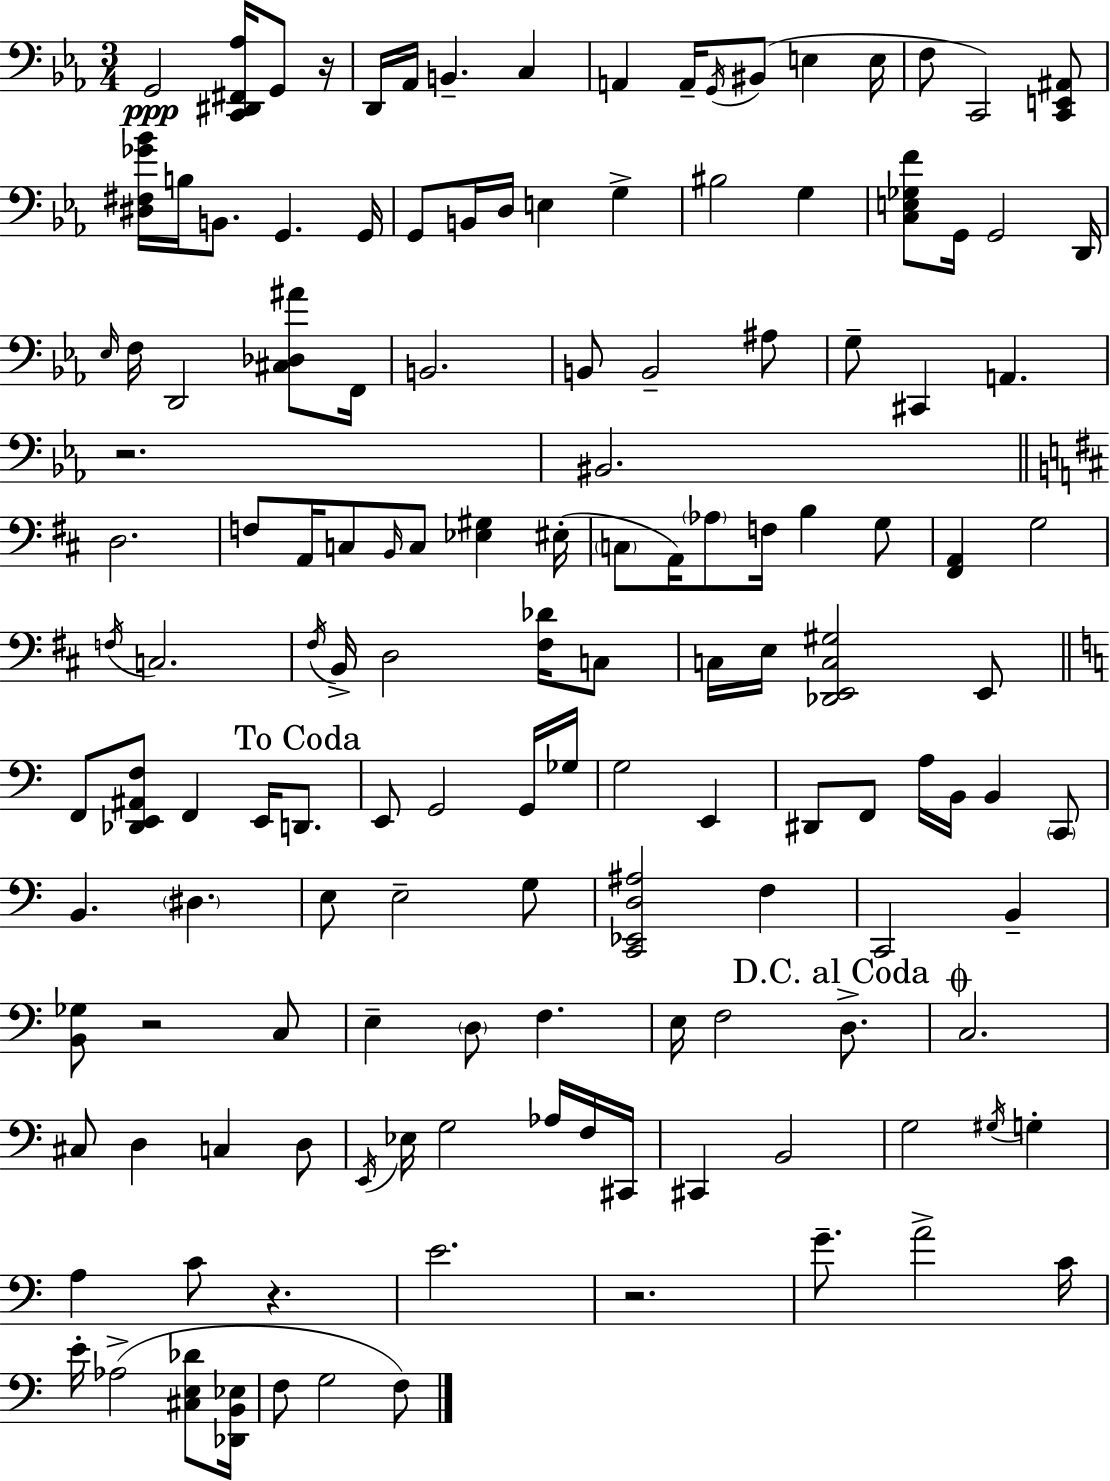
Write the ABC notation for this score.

X:1
T:
M:3/4
L:1/8
K:Eb clef=bass
!ppp!G,,4 [C,,^D,,^F,,A,]/2 G,, z/2 | D,,/2 A,,/2 !tenuto!=B,,3 C,2 | =A,,2 !tenuto!=A,,/2 {/G,,/2} (^B,, =E,2 =E,/2 | F, C,,4) [C,,=E,,^A,,] |
[^D,^F,_GB]/2 =B,/2 =B,,3/2 =G,,3 =G,,/2 | G,, =B,,/2 D,/2 =E,2 !accent!G,2 | ^B,4 G,2 | [C,=E,_G,F] =G,,/2 =G,,4 D,,/2 |
{E,/2} F,/2 D,,4 [^C,_D,^A] F,,/2 | =B,,6 | =B,, !tenuto!=B,,4 ^A, | !tenuto!G, ^C,,2 =A,,3 |
z6 | ^B,,6 ||
K:D clef=bass
D,6 | =F, A,,/2 =C, {B,,/2} =C, [_E,^G,]2 (.^E,/2 | =C, A,,/2) _A, =F,/2 B,2 G, | [F,,A,,]2 G,4 |
{/=F,/2} =C,6 | {/F,/2} !accent!B,,/2 D,4 [F,_D]/2 =C, | =C,/2 E,/2 [_D,,E,,=C,^G,]4 E,, ||
K:C clef=bass
F,, [_D,,E,,^A,,F,] F,,2 E,,/2 =D,,3/2 "^To Coda"| E,, G,,4 G,,/2 _G,/2 | G,4 E,,2 | ^D,, F,, A,/2 B,,/2 B,,2 C,, |
B,,3 ^D,3 | E, !tenuto!E,4 G, | [C,,_E,,D,^A,]4 F,2 | C,,4 !tenuto!B,,2 |
[B,,_G,] z4 C, | !tenuto!E,2 D, F,3 | E,/2 F,4 !accent!D,3/2 "^D.C. al Coda"| !coda!C,6 |
^C, D,2 =C,2 D, | {/E,,/2} _E,/2 G,4 _A,/2 F,/2 ^C,,/2 | ^C,,2 B,,4 | G,4 {/^G,/2} .=G,2 |
A,2 C z3 | E6 | z6 | !tenuto!G3/2 !accent!A4 C/2 |
.E/2 (!accent!_A,4 [^C,E,_D] [_D,,B,,_E,]/2 | F, G,4 F,) |]